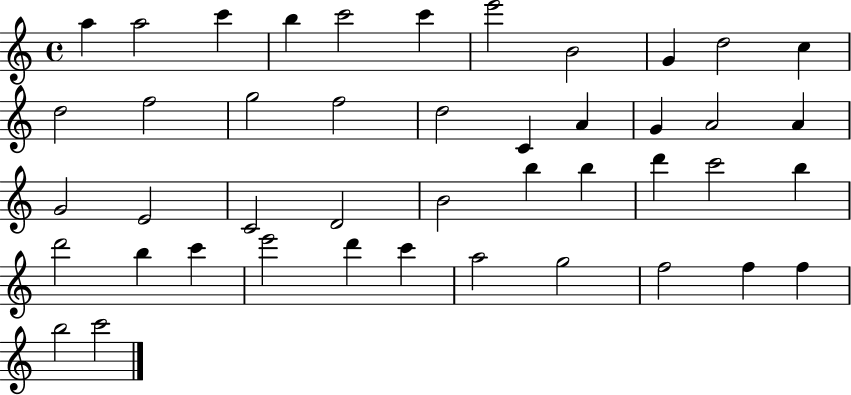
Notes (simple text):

A5/q A5/h C6/q B5/q C6/h C6/q E6/h B4/h G4/q D5/h C5/q D5/h F5/h G5/h F5/h D5/h C4/q A4/q G4/q A4/h A4/q G4/h E4/h C4/h D4/h B4/h B5/q B5/q D6/q C6/h B5/q D6/h B5/q C6/q E6/h D6/q C6/q A5/h G5/h F5/h F5/q F5/q B5/h C6/h